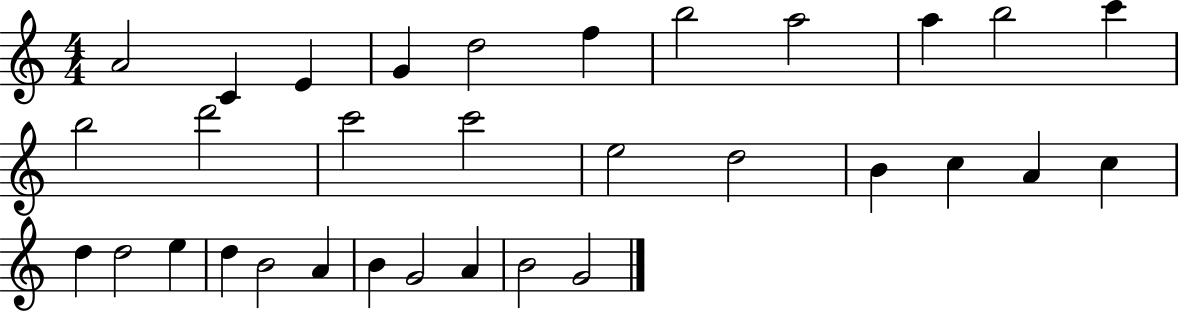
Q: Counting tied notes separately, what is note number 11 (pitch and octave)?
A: C6